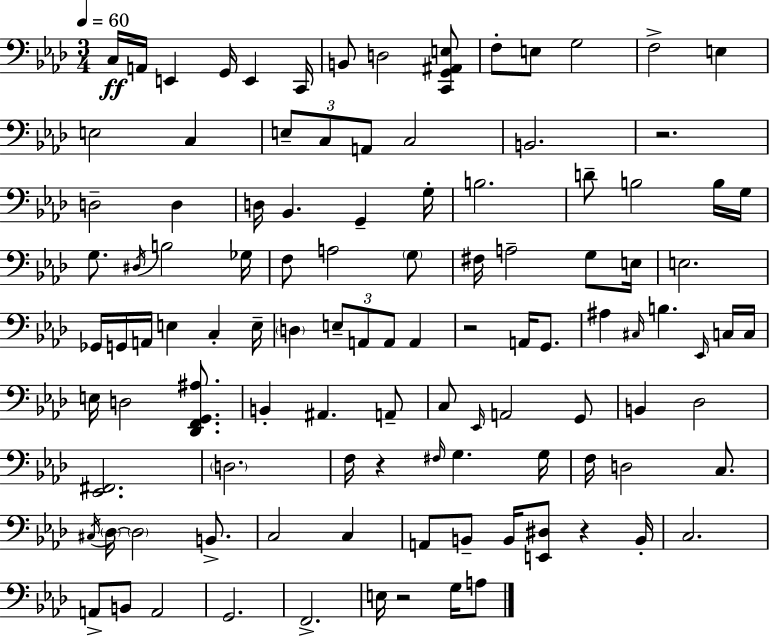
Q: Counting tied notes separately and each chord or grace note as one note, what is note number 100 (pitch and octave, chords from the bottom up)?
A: G2